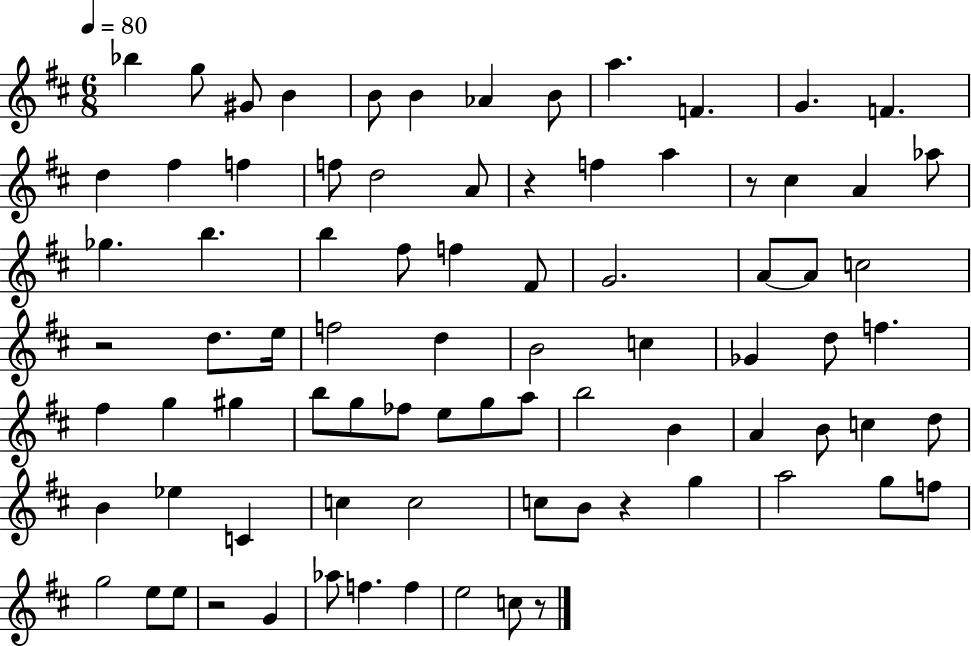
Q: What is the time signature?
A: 6/8